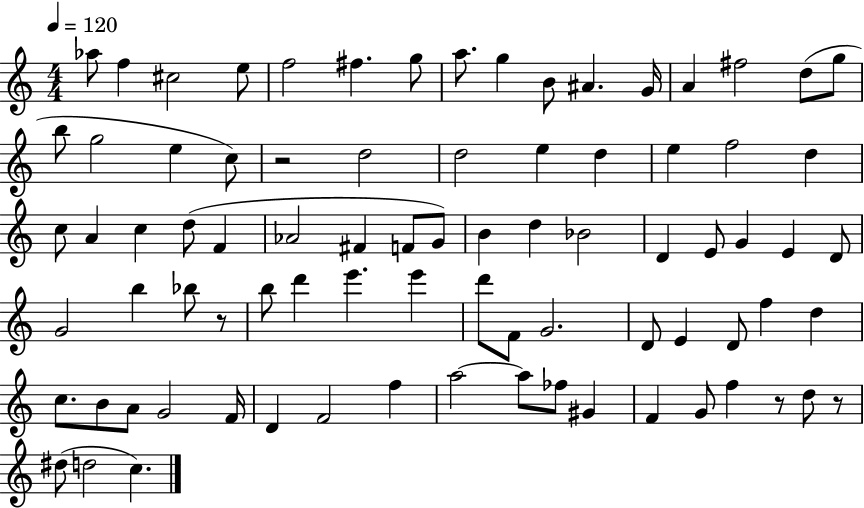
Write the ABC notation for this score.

X:1
T:
M:4/4
L:1/8
Q:1/4=120
K:C
_a f2 ^c4 e | f4 ^f3 g | a3/2 g2 B ^A3 G/2 | A2 ^f4 (d g |
b g4 e2 c) | z4 d4 | d4 e2 d2 | e2 f4 d2 |
c A2 c2 (d F2 | _A4 ^F2 =F G) | B2 d2 _B4 | D2 E G2 E2 D |
G4 b2 _b z | b d'2 e'3 e'2 | d' F G6 | D E2 D f2 d2 |
c3/2 B A G4 F/2 | D2 F4 f2 | a4- a _f ^G2 | F2 G f2 z d z |
(^d =d4 c3) |]